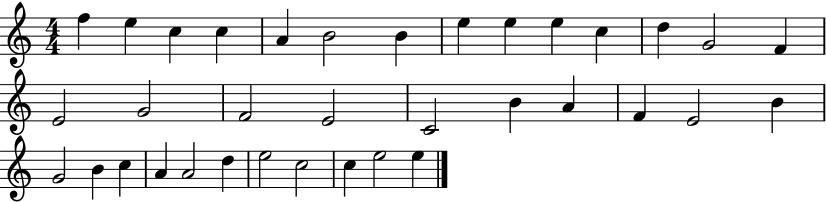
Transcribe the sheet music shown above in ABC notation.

X:1
T:
M:4/4
L:1/8
K:C
f2 e2 c2 c2 | A2 B4 B2 | e2 e2 e2 c2 | d2 G4 F2 |
E4 G4 | F4 E4 | C4 B2 A2 | F2 E4 B2 |
G4 B2 c2 | A2 A4 d2 | e4 c4 | c2 e4 e2 |]